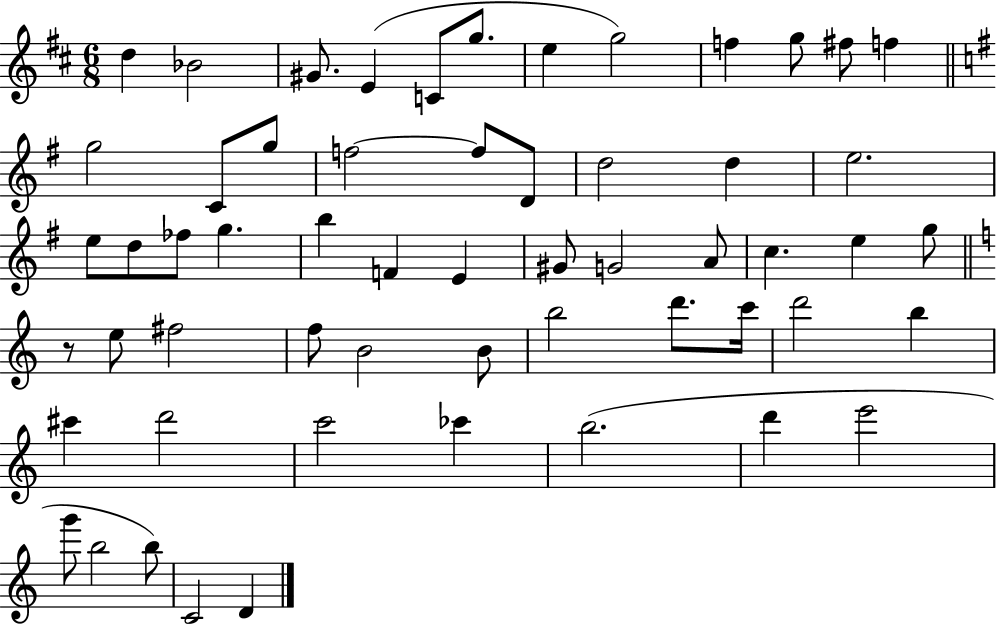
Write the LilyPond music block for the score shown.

{
  \clef treble
  \numericTimeSignature
  \time 6/8
  \key d \major
  d''4 bes'2 | gis'8. e'4( c'8 g''8. | e''4 g''2) | f''4 g''8 fis''8 f''4 | \break \bar "||" \break \key g \major g''2 c'8 g''8 | f''2~ f''8 d'8 | d''2 d''4 | e''2. | \break e''8 d''8 fes''8 g''4. | b''4 f'4 e'4 | gis'8 g'2 a'8 | c''4. e''4 g''8 | \break \bar "||" \break \key c \major r8 e''8 fis''2 | f''8 b'2 b'8 | b''2 d'''8. c'''16 | d'''2 b''4 | \break cis'''4 d'''2 | c'''2 ces'''4 | b''2.( | d'''4 e'''2 | \break g'''8 b''2 b''8) | c'2 d'4 | \bar "|."
}